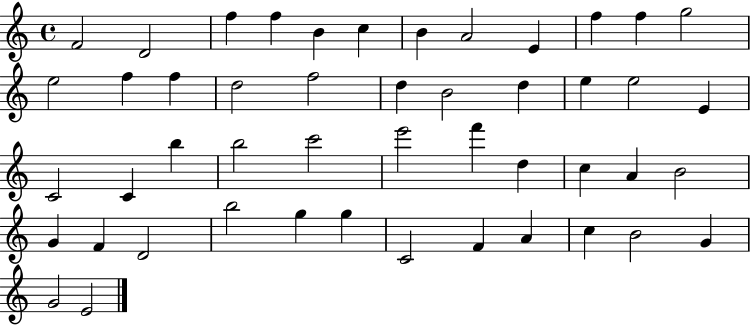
X:1
T:
M:C
L:1/8
K:C
F4 D4 | f2 f2 B2 c2 | B2 A4 E2 | f2 f2 g4 |
e4 f2 f2 | d4 f4 | d2 B4 d2 | e2 e4 E2 |
C4 C2 b2 | b4 c'4 | e'4 f'2 d2 | c2 A2 B4 |
G2 F2 D4 | b4 g2 g2 | C4 F2 A2 | c2 B4 G2 |
G4 E4 |]